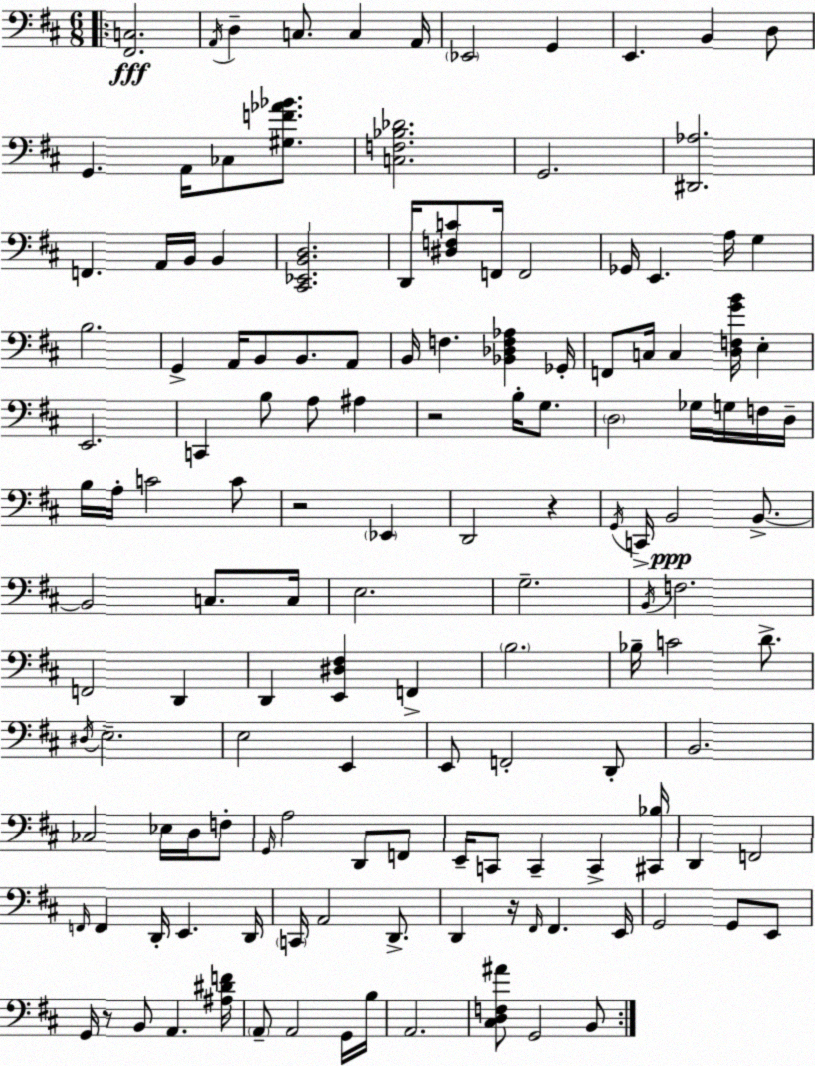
X:1
T:
M:6/8
L:1/8
K:D clef=bass
|: !fff![F,,=C,]6 | {/A,,/2} !tenuto!D,2 =C,3/2 =C,2 A,,/2 | _E,,4 G,,2 | E,,3 B,,2 D, |
G,,3 A,,/2 _C, [^G,=F_A_B]3/2 | [=C,=F,_B,_D]6 | G,,6 | [^D,,_A,]6 |
=F,,3 A,,/2 B,,/2 B,,2 | [C,,_E,,B,,D,]6 | D,,/2 [^D,=F,=C] =F,,/2 =F,,4 | _G,,/2 E,,3 A,/2 =G,2 |
B,6 | !accent!G,,2 A,,/2 B,, B,,3/2 A,, | B,,/2 =F,3 [_B,,_D,=F,_A,]2 ._G,,/2 | =F,, =C,/2 =C,2 [D,=F,GB]/2 .E,2 |
E,,6 | =C,,2 B, A, ^A,2 | z4 .B,/2 G,3/2 | D,4 _G,/2 =G,/2 =F,/2 !tenuto!D,/2 |
B,/2 .A,/2 =C4 =C | z4 _E,,2 | D,,4 z2 | {/G,,/2} !accent!=C,,/2 !ppp!B,,4 !accent!B,,3/2- |
B,,4 =C,3/2 =C,/2 | E,6 | !tenuto!G,6 | {/B,,/2} =F,6 |
=F,,4 D,,2 | D,,2 [E,,^D,F,]2 !accent!=F,,2 | B,6 | !tenuto!_B,/2 =C4 !accent!D3/2 |
{/^D,/2} !tenuto!E,6 | E,4 E,,2 | E,, .=F,,4 .D,, | B,,6 |
_C,4 _E,/2 D,/2 .=F, | {G,,/2} A,4 D,, =F,, | !tenuto!E,,/2 =C,, !tenuto!=C,,2 !accent!=C,,2 [^C,,_B,]/2 | D,,2 =F,,4 |
{=F,,/2} =F,,2 .D,,/2 E,,3 D,,/2 | =C,,/2 A,,4 !accent!D,,3/2 | D,,2 z/2 {F,,/2} F,,3 E,,/2 | G,,4 G,, E,, |
G,,/2 z B,, A,,3 [^A,^D=F]/2 | !tenuto!A,, A,,4 G,,/2 B,/2 | A,,6 | [C,D,=F,^A] G,,4 B,, :|